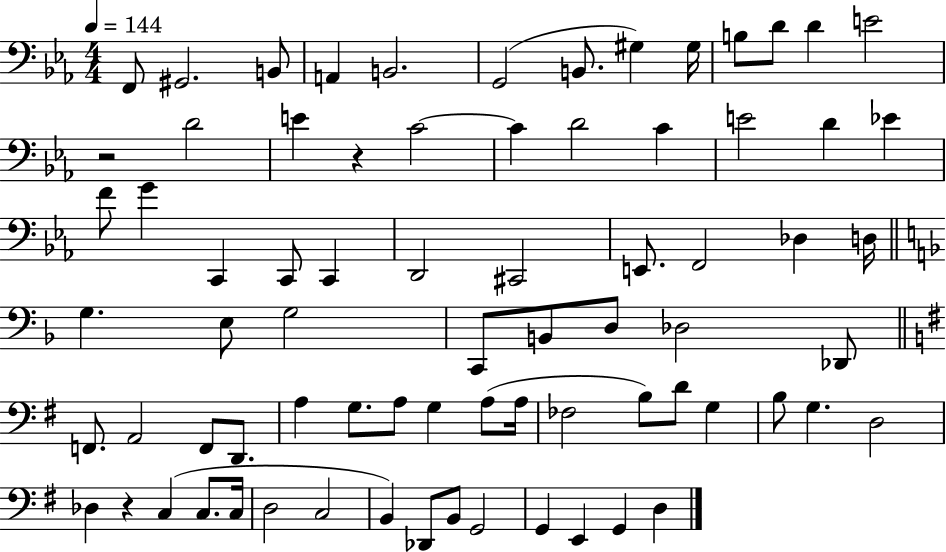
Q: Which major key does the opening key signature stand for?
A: Eb major